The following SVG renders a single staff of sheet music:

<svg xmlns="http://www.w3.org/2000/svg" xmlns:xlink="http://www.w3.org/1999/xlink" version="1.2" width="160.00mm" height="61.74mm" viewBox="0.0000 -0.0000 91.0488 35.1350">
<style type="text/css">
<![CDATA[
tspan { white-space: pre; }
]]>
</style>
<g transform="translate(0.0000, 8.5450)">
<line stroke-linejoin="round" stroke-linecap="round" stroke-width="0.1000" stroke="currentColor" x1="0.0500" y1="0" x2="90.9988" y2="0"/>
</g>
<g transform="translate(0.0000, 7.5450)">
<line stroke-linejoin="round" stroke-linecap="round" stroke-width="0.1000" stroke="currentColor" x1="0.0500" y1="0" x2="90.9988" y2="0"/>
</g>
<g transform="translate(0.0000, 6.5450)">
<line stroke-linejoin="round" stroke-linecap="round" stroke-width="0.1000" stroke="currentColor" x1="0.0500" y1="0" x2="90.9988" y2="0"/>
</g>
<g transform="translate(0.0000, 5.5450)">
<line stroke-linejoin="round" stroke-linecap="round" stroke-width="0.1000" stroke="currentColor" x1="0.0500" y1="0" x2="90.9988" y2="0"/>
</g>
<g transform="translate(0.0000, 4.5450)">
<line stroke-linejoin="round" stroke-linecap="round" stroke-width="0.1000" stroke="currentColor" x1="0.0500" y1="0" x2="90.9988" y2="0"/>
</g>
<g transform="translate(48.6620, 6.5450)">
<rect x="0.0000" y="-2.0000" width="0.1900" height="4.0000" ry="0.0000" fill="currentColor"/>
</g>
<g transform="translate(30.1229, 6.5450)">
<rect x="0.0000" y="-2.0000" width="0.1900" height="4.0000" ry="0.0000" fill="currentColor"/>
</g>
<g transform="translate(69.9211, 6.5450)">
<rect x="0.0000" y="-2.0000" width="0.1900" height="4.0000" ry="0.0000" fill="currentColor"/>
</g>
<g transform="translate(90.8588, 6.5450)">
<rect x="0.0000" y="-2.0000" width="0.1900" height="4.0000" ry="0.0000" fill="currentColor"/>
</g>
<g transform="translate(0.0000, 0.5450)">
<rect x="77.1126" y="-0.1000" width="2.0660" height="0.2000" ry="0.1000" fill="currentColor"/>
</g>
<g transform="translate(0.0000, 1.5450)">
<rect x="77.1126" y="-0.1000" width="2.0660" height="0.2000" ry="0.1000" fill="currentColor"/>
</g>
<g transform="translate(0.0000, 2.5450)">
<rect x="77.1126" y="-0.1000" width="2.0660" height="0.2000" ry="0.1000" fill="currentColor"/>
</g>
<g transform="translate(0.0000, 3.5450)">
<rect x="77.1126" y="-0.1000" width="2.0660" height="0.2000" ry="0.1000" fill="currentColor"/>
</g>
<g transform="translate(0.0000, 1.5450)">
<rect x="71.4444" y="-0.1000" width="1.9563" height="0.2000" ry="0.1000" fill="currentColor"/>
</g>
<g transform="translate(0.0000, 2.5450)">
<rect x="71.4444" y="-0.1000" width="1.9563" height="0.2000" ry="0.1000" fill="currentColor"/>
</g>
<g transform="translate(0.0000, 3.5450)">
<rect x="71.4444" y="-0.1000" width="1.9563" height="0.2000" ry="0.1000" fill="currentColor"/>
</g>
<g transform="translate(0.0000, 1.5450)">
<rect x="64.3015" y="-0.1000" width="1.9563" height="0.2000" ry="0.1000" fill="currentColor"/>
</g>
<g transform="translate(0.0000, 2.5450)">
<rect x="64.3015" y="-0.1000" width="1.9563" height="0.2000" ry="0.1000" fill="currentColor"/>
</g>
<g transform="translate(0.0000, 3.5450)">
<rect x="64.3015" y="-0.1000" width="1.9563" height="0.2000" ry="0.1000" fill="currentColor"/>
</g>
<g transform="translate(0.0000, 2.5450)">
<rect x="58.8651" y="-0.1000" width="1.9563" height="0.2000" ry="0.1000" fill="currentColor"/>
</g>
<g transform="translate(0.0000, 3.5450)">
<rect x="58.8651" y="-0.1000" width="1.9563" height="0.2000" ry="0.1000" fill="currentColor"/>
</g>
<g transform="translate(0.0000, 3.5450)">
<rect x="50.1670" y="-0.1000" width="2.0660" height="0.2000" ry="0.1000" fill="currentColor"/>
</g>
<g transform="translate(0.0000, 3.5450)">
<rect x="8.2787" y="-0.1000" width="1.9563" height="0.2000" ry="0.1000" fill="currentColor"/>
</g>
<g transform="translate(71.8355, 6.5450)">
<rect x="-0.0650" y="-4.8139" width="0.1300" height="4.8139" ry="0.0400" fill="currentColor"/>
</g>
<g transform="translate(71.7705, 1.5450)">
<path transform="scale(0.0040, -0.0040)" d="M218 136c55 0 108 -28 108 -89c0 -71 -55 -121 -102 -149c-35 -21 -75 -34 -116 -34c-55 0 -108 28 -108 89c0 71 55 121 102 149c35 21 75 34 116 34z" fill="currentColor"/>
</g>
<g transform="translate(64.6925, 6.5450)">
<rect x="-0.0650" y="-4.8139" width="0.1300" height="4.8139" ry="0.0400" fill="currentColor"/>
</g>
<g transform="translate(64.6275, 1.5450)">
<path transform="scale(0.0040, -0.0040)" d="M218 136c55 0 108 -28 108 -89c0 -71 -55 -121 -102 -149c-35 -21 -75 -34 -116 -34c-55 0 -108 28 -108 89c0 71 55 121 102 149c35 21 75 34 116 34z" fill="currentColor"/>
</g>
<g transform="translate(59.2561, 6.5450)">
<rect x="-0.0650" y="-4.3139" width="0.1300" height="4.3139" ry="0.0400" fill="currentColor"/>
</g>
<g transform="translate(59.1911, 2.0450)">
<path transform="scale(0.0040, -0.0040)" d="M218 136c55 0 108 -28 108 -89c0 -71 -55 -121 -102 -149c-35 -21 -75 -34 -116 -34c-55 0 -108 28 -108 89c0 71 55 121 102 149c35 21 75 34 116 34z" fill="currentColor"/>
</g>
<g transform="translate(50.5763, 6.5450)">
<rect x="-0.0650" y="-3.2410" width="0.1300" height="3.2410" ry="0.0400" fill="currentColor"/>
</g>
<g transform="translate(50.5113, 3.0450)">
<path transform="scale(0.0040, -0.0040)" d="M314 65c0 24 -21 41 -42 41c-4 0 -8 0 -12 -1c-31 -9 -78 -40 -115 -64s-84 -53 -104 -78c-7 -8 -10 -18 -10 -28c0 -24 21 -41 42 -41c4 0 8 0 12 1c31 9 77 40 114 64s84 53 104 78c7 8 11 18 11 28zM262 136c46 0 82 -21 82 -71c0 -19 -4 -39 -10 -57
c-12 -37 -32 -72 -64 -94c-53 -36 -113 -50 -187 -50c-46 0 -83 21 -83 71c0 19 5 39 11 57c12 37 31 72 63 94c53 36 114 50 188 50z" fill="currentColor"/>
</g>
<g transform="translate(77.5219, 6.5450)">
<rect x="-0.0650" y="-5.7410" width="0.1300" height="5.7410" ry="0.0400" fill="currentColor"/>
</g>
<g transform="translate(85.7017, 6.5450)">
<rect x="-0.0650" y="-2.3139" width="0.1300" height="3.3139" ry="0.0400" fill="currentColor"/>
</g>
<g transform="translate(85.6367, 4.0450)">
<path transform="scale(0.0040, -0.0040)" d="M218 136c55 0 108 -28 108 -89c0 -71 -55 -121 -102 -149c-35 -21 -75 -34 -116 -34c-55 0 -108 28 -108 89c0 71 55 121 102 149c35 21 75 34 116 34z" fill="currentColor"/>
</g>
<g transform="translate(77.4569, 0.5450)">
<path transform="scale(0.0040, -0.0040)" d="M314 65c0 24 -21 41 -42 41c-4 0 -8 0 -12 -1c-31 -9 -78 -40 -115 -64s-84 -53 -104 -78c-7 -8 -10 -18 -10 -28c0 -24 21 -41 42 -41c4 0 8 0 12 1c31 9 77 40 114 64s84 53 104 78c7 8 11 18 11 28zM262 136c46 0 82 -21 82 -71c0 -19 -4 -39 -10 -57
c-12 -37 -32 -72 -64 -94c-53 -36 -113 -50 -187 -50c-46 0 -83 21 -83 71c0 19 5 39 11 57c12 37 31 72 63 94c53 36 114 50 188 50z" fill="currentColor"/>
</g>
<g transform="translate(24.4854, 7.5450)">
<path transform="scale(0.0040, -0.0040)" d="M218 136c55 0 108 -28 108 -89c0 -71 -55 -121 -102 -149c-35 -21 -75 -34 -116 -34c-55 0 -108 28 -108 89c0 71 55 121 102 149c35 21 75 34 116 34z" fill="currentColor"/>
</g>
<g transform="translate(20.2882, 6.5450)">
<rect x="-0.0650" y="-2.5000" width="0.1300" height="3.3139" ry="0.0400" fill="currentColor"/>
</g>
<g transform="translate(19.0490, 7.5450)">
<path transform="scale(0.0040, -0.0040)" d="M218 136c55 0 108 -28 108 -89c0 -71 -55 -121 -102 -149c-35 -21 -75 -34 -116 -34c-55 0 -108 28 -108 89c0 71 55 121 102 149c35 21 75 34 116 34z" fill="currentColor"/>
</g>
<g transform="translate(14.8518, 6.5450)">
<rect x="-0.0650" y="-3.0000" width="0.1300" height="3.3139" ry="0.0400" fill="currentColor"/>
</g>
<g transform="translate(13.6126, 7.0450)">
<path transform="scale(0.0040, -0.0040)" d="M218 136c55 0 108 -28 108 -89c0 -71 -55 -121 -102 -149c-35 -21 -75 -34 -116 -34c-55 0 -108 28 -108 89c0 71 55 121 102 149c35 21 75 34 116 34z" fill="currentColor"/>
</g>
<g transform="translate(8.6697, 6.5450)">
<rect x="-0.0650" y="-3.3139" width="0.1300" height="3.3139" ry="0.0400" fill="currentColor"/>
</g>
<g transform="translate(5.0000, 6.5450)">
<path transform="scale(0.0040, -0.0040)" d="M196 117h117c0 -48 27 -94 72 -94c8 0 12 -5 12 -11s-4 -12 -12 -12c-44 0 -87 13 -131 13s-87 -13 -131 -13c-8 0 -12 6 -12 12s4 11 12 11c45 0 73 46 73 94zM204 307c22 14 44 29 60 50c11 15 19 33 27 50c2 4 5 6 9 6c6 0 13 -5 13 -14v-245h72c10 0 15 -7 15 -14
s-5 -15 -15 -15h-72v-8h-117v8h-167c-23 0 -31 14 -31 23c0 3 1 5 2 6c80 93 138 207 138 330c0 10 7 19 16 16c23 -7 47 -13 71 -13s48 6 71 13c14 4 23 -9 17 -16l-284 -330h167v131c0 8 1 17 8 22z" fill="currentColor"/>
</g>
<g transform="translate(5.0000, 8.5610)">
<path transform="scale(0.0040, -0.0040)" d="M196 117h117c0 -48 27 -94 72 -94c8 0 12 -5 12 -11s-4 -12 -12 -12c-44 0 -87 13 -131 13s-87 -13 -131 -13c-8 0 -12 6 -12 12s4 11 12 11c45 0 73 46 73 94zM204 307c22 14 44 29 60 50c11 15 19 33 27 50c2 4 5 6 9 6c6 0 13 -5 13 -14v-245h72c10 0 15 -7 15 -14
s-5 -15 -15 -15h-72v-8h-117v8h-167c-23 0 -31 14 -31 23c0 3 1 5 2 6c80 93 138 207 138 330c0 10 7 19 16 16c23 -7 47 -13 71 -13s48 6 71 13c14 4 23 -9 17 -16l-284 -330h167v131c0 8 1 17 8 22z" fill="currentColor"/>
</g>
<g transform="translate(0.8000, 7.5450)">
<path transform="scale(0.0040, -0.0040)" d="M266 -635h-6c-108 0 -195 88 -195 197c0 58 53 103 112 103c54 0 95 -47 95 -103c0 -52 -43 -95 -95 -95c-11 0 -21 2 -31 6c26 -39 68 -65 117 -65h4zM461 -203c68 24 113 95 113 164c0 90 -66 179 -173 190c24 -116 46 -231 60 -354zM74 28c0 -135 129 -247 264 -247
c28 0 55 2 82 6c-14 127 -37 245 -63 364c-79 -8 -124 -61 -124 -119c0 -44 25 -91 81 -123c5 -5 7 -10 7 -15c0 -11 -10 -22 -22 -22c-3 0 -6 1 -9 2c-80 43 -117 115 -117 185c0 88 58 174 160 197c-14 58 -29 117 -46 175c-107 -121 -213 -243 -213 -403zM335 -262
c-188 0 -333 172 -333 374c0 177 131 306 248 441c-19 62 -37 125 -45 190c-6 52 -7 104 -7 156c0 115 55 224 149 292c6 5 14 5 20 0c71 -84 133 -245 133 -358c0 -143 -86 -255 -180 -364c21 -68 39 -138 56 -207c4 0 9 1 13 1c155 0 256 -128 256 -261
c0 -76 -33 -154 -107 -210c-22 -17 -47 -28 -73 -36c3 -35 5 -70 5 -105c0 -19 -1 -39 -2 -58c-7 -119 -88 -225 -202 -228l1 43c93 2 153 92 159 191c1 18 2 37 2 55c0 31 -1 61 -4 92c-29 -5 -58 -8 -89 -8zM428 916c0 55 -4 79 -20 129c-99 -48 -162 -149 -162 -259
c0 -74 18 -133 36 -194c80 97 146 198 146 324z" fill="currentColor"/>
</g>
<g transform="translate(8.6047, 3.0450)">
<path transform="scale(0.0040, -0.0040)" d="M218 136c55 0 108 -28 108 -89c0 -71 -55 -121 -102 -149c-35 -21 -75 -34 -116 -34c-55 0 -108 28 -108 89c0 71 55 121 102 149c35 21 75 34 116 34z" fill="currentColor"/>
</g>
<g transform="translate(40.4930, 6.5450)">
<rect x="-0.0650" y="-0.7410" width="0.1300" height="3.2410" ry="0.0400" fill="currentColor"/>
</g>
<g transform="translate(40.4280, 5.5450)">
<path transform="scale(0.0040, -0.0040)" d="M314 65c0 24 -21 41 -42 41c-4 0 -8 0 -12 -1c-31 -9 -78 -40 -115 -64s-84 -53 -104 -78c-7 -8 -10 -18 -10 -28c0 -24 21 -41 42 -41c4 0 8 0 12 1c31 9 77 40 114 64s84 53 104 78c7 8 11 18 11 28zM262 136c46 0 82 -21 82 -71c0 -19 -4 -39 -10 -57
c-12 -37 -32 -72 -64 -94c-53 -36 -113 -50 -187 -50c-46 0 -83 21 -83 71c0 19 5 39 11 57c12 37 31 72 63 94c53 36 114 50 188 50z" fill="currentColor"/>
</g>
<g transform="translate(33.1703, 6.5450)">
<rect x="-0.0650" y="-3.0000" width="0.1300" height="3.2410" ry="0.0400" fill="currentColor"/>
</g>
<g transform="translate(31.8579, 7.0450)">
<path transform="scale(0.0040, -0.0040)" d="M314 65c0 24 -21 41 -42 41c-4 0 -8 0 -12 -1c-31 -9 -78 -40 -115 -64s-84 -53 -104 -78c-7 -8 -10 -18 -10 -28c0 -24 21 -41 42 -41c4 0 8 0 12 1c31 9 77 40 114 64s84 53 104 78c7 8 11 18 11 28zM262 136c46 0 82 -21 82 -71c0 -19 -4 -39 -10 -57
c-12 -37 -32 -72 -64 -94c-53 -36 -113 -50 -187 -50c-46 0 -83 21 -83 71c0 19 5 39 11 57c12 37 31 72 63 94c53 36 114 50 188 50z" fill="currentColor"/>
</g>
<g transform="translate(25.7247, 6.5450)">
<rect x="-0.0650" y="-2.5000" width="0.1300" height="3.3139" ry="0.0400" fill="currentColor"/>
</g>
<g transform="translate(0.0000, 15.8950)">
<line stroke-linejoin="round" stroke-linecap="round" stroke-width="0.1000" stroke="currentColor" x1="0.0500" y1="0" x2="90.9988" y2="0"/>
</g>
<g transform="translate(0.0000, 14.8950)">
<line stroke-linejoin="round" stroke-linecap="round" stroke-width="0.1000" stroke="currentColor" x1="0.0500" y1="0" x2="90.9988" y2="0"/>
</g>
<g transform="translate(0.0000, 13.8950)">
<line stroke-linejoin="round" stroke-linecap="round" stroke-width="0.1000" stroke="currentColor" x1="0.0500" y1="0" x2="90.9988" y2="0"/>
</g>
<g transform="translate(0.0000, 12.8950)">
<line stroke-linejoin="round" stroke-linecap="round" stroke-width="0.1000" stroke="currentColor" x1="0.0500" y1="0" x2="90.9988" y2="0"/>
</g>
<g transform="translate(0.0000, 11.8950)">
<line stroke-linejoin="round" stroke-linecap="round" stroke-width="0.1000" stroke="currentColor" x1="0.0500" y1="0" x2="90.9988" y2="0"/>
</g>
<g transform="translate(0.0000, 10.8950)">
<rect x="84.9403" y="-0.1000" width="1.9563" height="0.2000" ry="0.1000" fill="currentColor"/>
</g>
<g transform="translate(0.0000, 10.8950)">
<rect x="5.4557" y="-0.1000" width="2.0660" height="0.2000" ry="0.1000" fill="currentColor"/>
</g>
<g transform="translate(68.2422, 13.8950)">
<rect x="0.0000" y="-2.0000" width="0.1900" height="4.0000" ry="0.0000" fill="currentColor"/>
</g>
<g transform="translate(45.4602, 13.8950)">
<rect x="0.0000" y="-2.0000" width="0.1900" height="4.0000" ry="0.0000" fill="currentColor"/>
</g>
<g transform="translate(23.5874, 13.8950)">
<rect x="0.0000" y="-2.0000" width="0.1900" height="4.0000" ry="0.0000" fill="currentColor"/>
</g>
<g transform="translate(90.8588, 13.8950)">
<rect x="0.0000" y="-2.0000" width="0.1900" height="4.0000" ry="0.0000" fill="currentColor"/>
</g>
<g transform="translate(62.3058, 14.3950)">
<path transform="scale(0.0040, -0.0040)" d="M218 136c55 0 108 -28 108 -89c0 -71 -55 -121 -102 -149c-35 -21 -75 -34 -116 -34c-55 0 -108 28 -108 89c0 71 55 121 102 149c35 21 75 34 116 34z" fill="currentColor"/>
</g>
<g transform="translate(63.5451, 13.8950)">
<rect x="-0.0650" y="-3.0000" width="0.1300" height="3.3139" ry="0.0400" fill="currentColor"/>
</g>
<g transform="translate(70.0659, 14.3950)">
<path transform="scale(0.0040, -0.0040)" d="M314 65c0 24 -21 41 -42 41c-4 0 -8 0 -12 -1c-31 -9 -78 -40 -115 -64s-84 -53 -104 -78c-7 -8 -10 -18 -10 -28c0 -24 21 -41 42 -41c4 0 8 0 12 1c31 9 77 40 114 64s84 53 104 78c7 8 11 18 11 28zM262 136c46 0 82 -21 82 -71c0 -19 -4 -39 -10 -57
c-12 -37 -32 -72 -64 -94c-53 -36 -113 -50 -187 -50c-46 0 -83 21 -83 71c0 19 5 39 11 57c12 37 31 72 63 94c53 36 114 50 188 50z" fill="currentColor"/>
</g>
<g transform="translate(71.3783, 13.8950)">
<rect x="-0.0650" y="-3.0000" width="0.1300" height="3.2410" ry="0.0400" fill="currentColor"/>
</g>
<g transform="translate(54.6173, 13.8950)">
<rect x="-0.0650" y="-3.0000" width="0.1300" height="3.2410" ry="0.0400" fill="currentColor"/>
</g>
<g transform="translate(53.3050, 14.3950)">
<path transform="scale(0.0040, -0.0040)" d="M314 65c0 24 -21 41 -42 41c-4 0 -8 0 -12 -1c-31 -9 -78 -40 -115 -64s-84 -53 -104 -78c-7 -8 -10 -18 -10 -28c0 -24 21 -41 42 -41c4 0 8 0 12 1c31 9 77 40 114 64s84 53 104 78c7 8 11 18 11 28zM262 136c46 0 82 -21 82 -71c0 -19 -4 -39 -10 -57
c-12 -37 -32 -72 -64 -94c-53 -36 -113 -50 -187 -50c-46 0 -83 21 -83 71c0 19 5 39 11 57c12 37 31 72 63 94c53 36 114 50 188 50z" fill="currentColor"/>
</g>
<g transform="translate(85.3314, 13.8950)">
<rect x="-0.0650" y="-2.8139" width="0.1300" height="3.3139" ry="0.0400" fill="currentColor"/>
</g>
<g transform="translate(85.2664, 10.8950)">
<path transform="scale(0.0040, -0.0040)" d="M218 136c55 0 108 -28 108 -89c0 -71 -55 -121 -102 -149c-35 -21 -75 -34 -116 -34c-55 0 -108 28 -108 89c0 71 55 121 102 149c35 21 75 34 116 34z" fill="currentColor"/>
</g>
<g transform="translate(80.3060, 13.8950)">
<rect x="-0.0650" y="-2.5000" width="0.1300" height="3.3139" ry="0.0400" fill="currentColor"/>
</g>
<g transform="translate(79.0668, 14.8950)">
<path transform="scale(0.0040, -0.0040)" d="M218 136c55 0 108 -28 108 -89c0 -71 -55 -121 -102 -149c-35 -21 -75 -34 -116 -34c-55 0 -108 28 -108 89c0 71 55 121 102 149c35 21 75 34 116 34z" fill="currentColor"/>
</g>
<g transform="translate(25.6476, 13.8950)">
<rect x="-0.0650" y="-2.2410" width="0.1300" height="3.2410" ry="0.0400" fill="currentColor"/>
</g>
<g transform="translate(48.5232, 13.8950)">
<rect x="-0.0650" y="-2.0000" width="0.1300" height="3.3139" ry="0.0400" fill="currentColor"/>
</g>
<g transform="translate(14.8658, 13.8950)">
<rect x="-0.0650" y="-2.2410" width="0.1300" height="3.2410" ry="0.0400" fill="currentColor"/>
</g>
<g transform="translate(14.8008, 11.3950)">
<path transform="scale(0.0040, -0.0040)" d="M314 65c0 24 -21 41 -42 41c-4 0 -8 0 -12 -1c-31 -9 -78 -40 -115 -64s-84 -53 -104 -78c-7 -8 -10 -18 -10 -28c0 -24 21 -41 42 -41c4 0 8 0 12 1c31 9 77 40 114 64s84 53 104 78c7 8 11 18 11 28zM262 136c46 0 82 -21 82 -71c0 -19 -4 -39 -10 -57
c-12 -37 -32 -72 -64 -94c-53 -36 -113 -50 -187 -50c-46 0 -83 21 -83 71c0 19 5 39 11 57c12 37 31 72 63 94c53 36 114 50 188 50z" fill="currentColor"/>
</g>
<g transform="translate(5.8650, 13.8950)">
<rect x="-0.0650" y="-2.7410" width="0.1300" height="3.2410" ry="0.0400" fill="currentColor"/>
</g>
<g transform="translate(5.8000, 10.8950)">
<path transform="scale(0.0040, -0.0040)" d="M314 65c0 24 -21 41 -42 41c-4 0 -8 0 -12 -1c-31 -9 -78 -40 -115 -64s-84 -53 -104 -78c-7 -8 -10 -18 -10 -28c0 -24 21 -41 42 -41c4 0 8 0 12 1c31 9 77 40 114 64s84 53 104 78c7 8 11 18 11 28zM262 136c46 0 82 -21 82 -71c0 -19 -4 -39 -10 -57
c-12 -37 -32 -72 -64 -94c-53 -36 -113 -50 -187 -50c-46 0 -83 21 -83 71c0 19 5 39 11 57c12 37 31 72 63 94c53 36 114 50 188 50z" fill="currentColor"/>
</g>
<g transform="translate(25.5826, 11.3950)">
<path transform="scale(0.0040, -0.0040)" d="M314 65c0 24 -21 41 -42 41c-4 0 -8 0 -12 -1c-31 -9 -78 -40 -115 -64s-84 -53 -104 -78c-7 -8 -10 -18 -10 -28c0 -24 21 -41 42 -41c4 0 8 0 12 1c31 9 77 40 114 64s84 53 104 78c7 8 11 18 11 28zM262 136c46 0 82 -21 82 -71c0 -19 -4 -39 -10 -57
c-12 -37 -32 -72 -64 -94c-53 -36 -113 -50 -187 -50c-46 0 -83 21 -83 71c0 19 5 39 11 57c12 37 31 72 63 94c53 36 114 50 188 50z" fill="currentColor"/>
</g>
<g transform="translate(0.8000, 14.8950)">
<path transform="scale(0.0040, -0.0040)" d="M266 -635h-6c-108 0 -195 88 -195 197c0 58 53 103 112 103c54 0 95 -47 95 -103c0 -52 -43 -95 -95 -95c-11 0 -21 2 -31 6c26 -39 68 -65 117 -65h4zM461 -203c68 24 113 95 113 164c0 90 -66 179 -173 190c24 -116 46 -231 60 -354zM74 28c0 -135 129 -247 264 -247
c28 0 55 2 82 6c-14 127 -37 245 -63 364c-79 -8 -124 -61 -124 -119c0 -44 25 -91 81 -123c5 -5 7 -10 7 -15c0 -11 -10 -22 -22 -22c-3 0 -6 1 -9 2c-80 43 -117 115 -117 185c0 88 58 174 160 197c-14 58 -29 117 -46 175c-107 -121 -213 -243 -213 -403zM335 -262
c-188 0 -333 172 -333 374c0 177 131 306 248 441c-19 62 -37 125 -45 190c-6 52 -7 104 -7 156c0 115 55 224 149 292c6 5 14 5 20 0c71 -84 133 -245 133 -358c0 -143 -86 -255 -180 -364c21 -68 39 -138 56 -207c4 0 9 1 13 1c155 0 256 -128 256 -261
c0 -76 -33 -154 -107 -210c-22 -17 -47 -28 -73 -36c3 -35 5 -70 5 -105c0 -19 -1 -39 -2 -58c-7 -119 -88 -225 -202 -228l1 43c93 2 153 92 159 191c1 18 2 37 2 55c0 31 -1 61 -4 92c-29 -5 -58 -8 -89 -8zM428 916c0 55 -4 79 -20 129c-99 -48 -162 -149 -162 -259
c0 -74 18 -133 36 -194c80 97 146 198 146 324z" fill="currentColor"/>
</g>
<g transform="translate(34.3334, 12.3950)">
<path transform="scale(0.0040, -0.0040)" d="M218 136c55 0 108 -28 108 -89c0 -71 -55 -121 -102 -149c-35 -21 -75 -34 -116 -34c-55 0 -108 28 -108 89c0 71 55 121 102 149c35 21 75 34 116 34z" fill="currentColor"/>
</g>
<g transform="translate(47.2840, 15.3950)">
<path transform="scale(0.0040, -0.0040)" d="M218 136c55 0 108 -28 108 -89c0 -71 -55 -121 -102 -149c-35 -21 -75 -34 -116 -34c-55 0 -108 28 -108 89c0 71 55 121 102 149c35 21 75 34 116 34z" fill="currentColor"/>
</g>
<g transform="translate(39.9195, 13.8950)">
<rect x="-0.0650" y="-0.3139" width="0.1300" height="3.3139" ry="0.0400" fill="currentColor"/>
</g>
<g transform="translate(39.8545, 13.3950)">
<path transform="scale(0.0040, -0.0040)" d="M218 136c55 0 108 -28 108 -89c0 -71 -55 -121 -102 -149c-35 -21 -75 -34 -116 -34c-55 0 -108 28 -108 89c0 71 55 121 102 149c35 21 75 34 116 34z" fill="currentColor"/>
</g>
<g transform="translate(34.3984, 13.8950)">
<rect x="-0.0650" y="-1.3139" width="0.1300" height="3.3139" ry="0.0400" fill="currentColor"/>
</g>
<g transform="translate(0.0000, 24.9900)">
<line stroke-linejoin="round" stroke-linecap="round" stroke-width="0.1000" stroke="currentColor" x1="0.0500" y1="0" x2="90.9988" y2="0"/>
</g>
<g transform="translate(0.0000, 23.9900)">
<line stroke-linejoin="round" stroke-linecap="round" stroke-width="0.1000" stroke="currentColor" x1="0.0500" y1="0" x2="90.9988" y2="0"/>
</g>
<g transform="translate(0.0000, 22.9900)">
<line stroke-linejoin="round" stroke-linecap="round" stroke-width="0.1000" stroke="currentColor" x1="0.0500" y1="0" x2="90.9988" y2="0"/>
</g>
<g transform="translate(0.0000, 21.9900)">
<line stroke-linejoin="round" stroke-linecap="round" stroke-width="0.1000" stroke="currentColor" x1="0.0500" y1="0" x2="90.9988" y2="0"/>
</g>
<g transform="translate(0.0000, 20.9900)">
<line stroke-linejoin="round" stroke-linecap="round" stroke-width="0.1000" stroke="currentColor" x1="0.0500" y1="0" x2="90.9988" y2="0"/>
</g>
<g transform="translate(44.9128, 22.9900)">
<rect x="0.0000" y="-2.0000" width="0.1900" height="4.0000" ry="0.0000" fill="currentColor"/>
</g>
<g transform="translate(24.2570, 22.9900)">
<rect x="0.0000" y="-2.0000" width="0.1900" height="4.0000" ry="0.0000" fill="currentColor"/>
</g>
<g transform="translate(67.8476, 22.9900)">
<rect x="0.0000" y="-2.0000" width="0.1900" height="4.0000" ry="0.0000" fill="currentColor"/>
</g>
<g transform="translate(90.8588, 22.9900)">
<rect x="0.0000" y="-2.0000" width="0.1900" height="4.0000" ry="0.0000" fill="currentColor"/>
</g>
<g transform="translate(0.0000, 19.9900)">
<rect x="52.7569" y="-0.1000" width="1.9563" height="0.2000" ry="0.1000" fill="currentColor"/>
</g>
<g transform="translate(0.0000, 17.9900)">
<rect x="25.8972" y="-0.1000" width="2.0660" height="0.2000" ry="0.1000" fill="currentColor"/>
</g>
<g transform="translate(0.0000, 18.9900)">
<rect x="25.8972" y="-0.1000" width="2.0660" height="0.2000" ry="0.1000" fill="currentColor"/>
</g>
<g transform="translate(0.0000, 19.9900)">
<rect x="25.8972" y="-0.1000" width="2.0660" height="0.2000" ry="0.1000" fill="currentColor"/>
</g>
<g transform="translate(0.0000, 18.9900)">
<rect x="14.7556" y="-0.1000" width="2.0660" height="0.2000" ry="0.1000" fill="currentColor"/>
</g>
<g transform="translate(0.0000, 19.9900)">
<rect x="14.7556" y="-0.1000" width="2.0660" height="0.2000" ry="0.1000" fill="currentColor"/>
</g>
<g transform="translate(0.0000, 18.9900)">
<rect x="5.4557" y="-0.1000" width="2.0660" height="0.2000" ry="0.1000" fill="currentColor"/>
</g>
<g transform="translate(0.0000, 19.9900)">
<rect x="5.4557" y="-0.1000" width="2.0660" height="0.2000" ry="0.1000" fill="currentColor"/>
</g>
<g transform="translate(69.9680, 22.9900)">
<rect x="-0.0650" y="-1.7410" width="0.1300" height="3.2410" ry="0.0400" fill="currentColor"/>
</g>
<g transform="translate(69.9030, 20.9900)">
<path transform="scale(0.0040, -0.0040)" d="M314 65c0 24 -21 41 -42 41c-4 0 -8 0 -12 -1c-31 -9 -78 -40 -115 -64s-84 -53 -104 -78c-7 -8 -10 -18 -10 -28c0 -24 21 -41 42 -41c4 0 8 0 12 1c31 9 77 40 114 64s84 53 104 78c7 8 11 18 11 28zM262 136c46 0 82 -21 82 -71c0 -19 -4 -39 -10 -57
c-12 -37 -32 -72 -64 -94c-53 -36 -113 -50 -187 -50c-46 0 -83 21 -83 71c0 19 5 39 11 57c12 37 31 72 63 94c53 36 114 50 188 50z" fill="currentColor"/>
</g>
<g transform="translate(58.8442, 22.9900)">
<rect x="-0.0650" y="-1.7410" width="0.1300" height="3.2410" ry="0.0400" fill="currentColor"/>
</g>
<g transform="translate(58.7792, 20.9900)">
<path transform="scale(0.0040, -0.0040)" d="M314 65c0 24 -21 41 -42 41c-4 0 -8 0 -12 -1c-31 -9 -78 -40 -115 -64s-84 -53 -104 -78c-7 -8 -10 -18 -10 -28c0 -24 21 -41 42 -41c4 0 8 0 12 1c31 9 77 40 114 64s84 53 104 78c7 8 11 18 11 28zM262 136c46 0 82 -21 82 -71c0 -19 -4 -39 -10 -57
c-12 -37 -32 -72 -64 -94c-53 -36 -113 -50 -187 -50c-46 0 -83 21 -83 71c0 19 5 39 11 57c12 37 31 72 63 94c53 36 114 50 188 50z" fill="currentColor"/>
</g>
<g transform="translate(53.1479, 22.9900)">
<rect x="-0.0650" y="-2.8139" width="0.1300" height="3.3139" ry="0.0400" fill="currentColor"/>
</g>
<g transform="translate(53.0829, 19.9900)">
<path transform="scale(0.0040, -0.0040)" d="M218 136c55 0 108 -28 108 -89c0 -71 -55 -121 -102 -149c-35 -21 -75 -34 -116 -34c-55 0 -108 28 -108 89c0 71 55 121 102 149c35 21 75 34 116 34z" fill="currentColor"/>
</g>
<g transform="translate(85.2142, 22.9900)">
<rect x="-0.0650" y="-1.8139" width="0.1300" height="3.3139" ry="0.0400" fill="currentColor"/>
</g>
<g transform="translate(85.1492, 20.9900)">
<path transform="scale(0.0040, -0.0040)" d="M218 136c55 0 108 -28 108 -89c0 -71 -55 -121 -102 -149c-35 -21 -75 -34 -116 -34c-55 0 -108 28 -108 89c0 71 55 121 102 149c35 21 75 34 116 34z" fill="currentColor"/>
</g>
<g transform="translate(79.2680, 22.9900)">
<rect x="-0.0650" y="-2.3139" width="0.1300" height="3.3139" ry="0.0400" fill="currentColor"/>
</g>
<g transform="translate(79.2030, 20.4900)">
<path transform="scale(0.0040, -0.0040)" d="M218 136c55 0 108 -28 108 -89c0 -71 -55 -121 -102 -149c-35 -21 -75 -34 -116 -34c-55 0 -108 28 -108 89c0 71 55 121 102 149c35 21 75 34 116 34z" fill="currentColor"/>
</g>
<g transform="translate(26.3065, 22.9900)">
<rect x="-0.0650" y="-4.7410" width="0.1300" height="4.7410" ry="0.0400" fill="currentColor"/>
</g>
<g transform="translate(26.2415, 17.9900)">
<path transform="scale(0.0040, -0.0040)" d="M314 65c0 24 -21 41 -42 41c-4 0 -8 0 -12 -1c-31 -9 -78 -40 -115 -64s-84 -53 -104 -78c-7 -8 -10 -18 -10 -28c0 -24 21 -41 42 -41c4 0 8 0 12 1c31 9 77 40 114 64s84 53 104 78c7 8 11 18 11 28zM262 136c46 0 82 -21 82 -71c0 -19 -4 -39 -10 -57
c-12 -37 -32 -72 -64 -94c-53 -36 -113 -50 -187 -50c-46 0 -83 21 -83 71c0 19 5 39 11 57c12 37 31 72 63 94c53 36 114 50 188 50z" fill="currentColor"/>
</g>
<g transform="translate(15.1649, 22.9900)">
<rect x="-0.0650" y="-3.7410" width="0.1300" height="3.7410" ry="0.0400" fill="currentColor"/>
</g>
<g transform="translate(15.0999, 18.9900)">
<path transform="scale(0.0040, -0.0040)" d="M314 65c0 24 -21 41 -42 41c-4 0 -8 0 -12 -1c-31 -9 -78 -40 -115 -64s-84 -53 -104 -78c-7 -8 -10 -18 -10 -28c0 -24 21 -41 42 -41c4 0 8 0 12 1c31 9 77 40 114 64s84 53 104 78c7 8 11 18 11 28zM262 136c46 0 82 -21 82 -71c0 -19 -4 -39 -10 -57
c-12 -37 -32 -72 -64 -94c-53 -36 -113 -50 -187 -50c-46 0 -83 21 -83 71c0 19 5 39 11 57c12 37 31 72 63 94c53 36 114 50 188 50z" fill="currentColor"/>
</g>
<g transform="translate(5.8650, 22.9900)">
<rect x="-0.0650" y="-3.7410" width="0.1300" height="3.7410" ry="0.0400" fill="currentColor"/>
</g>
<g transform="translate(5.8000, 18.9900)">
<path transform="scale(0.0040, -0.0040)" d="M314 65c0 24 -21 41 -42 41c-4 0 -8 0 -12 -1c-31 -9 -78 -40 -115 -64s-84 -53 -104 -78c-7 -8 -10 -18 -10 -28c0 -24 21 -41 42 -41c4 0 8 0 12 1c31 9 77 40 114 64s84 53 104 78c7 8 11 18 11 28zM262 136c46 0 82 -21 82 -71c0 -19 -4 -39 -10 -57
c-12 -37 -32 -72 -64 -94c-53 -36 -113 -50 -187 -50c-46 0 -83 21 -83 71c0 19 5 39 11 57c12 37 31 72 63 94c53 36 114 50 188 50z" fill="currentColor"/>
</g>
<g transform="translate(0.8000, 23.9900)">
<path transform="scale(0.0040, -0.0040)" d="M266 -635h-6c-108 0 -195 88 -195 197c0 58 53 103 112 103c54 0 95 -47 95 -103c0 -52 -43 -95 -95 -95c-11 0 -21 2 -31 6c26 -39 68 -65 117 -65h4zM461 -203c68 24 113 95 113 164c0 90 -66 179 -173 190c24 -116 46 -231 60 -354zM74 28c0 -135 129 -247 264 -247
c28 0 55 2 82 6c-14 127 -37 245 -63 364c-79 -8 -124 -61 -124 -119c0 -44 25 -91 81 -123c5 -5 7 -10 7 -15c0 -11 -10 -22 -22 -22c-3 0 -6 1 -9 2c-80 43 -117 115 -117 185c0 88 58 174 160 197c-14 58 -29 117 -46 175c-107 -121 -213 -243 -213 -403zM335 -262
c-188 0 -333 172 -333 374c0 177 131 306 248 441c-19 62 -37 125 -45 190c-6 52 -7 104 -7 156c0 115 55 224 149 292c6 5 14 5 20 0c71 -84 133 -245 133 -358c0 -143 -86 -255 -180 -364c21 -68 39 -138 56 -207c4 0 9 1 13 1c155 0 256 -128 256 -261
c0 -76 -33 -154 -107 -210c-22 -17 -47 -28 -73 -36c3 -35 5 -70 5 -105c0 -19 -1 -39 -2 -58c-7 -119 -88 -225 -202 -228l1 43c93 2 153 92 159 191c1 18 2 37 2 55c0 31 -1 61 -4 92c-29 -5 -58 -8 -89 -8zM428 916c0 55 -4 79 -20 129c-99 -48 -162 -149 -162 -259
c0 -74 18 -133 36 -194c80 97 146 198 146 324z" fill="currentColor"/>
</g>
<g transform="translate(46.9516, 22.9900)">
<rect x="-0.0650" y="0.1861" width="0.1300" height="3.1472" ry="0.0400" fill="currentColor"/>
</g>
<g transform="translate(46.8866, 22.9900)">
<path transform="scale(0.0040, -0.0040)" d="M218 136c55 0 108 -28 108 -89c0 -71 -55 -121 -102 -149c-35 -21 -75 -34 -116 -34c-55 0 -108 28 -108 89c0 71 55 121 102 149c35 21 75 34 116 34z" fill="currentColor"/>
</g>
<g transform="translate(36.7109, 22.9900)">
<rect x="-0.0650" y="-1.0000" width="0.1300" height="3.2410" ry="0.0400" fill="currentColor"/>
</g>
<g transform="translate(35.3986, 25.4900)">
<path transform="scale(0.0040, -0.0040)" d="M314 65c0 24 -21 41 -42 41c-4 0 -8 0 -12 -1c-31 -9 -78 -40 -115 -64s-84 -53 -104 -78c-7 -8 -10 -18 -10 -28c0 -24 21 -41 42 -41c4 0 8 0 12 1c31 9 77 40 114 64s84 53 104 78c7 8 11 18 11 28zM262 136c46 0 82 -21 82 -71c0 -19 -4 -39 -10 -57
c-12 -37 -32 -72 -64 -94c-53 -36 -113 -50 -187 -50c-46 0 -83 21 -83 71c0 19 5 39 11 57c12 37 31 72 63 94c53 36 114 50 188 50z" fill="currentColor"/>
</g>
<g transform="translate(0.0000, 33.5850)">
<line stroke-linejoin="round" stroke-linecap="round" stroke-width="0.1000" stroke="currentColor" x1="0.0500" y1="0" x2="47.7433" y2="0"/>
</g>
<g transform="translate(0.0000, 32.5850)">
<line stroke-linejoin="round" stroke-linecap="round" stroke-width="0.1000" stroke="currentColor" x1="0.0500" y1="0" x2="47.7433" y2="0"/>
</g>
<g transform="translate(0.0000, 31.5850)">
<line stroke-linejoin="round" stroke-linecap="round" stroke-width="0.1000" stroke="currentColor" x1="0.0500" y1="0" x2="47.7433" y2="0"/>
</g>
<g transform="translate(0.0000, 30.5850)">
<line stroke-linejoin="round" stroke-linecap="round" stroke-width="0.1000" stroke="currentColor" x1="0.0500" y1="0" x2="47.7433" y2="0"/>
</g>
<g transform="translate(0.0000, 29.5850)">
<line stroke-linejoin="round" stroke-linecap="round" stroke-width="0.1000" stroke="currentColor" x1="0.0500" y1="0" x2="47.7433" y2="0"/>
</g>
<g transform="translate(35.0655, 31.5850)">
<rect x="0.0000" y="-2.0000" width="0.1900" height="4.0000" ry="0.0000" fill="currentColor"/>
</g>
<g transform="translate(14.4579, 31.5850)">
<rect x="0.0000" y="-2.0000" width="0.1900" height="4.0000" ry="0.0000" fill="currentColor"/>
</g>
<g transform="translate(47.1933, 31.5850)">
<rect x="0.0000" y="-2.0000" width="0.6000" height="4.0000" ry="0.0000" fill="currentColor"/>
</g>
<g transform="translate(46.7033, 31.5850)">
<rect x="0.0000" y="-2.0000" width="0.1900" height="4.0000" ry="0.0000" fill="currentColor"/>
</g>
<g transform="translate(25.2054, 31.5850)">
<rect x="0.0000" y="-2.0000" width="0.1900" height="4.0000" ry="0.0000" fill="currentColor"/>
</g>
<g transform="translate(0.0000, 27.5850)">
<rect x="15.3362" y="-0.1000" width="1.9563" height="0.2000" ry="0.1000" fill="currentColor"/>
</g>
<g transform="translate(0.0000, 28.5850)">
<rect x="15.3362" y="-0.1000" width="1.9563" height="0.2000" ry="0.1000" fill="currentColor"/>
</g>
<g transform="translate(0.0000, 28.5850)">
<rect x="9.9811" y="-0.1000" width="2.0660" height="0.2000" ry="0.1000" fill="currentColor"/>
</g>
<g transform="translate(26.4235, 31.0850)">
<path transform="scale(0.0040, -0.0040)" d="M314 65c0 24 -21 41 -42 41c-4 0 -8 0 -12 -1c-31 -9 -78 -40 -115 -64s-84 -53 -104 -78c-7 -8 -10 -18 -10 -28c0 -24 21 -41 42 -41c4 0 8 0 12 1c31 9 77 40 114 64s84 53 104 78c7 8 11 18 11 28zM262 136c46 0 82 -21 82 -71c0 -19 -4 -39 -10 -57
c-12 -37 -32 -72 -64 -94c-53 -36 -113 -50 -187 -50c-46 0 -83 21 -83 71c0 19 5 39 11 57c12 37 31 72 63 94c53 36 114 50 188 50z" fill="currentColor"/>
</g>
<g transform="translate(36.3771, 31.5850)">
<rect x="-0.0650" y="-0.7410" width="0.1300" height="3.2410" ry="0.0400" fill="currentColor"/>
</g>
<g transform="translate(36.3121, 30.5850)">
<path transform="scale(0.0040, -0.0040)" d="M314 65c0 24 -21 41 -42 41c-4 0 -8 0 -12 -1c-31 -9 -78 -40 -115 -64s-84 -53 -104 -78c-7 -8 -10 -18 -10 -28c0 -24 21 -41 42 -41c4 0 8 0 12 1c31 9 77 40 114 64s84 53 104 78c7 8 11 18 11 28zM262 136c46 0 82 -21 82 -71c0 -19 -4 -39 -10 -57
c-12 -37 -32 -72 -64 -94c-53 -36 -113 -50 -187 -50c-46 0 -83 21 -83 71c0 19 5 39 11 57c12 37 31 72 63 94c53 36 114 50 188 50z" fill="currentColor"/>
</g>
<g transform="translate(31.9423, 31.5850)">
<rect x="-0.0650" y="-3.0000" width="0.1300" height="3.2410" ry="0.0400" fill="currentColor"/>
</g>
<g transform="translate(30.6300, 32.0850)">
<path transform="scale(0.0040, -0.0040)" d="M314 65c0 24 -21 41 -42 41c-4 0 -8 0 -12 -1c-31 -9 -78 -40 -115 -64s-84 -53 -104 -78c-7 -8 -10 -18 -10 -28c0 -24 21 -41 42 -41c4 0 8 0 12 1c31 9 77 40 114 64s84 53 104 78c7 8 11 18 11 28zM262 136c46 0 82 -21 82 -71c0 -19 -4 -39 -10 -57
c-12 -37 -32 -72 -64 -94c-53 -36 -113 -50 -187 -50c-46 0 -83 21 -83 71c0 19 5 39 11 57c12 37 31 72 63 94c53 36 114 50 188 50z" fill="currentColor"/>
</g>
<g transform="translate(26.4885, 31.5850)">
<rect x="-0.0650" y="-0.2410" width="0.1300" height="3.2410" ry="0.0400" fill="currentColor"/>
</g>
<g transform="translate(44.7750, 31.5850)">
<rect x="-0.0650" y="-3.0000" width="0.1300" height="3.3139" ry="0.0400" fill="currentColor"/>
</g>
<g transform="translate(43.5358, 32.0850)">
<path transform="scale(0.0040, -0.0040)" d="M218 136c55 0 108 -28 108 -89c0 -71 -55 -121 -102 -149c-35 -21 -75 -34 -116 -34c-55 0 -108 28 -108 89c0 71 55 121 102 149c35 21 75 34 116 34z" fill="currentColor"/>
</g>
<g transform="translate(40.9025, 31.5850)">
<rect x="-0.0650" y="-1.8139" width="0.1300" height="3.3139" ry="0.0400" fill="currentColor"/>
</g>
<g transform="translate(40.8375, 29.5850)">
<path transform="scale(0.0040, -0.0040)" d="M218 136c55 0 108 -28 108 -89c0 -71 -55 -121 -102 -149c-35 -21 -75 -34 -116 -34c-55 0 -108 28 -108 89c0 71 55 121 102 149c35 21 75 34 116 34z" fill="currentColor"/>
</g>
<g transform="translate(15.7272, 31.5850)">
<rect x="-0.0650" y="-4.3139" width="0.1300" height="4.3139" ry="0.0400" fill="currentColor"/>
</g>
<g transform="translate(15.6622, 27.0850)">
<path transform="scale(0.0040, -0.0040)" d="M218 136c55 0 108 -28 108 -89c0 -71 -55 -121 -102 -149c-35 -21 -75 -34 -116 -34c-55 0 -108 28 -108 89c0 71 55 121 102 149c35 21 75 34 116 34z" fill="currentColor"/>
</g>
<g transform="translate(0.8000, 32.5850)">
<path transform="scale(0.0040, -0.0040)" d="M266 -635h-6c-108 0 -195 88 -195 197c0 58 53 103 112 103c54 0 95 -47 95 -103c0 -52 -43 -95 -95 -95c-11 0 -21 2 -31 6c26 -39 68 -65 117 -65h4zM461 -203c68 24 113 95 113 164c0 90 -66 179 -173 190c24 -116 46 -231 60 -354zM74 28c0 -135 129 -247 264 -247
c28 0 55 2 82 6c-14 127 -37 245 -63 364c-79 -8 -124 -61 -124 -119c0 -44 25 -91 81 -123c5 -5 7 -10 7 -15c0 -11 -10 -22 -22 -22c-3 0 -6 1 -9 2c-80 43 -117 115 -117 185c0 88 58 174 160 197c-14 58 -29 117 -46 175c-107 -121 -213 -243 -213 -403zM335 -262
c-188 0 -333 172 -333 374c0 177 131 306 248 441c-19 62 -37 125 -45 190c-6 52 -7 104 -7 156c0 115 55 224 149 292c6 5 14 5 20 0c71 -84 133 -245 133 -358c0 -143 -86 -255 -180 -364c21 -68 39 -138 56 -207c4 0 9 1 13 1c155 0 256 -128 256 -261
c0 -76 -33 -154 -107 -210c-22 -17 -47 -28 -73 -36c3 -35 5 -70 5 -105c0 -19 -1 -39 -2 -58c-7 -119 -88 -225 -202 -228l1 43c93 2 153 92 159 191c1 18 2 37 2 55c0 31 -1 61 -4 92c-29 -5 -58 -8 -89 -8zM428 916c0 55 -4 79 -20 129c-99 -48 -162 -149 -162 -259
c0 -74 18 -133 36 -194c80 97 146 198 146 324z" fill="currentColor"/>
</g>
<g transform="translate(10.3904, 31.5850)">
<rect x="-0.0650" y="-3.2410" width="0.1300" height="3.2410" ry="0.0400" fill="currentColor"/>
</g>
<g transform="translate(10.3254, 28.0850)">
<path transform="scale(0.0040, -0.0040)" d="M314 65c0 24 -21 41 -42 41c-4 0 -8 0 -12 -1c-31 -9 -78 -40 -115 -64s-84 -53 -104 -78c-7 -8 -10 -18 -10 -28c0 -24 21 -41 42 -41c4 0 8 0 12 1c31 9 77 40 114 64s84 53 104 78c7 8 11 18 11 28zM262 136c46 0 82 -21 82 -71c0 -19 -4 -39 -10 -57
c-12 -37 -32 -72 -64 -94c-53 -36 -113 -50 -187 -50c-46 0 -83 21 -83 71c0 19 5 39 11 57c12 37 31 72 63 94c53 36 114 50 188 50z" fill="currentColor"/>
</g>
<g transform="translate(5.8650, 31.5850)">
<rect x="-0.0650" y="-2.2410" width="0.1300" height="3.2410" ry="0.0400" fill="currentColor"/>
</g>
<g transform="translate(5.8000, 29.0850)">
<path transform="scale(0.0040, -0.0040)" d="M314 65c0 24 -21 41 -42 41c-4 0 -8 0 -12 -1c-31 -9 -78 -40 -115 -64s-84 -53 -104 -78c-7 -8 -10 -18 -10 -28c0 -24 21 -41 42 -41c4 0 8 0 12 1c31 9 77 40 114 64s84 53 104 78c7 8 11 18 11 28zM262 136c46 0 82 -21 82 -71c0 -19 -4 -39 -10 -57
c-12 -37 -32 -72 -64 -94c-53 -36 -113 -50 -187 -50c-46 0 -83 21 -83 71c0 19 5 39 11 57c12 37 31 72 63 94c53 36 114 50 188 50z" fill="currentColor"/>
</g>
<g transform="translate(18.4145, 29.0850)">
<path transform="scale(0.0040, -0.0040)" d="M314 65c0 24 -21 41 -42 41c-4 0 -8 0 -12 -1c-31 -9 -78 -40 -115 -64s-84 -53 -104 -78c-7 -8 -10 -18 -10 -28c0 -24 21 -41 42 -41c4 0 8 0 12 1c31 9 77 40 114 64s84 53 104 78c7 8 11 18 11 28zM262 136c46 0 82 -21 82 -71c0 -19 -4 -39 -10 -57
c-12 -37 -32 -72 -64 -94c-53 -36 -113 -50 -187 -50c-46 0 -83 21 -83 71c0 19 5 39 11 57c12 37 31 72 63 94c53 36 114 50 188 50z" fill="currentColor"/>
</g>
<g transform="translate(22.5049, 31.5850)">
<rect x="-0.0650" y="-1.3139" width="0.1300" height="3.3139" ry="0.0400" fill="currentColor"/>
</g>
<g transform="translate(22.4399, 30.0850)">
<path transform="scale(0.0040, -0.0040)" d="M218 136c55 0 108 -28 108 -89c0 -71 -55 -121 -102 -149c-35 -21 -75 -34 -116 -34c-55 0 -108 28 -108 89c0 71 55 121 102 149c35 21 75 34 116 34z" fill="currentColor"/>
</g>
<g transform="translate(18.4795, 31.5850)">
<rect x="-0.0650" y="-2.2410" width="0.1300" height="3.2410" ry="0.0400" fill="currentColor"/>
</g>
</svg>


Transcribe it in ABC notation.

X:1
T:
M:4/4
L:1/8
K:C
b2 A2 G2 G2 | A4 d4 | b4 d'2 e'2 | e'2 g'4 g2 |
a4 g4 | g4 e2 c2 | F2 A4 A2 | A4 G2 a2 |
c'4 c'4 | e'4 D4 | B2 a2 f4 | f4 g2 f2 |
g4 b4 | d'2 g4 e2 | c4 A4 | d4 f2 A2 |]